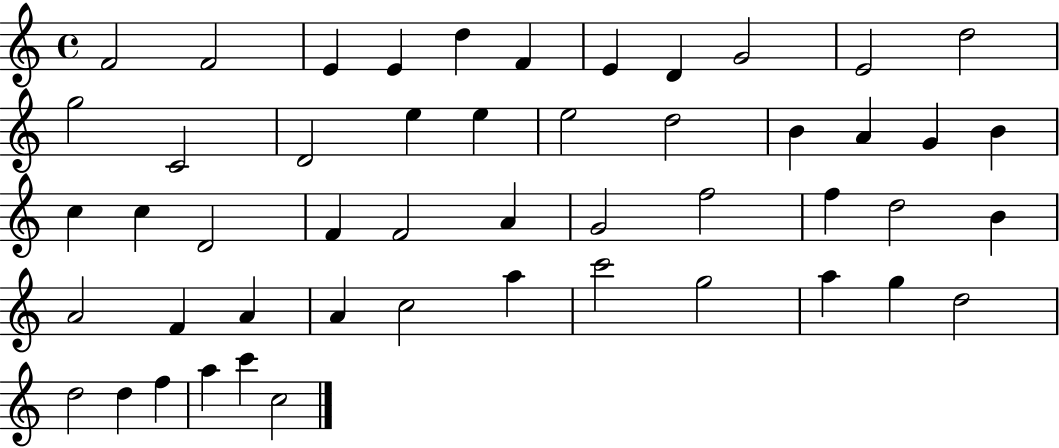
F4/h F4/h E4/q E4/q D5/q F4/q E4/q D4/q G4/h E4/h D5/h G5/h C4/h D4/h E5/q E5/q E5/h D5/h B4/q A4/q G4/q B4/q C5/q C5/q D4/h F4/q F4/h A4/q G4/h F5/h F5/q D5/h B4/q A4/h F4/q A4/q A4/q C5/h A5/q C6/h G5/h A5/q G5/q D5/h D5/h D5/q F5/q A5/q C6/q C5/h